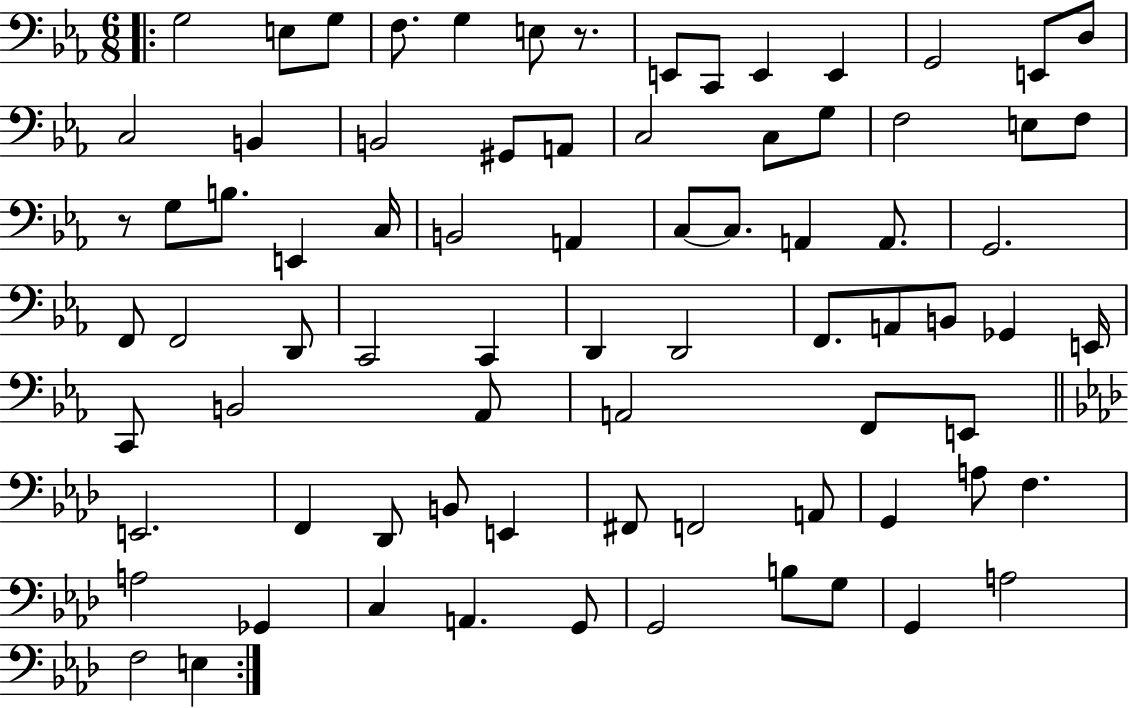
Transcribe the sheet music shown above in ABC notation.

X:1
T:
M:6/8
L:1/8
K:Eb clef=bass
|: G,4 =E, G, | F,3/2 G,2 =E, z3/2 | =E,, C,, =E,,2 =E,,2 | G,,4 =E,, D, |
C,4 =B,,2 | =B,,4 ^G,, =A,, | C,4 C, G, | F,4 =E, F, |
z G, =B,3/2 =E,,2 C,/2 | =B,,4 =A,,2 | C,- C,3/2 =A,,2 =A,,3/2 | G,,6 |
F,, F,,4 D,, | C,,4 C,,2 | D,,2 D,,4 | F,,3/2 =A,, =B,, _G,,2 =E,,/2 |
C,, =B,,4 A,, | =A,,4 F,, =E,, ||
K:Fm clef=bass
=E,,6 | F,,2 D,, =B,, =E,,2 | ^F,, =F,,4 =A,, | G,,2 =A, F,3 |
=A,4 _G,,2 | C,2 =A,,3 G,, | G,,4 =B, G, | G,,2 =A,4 |
F,4 =E,2 :|